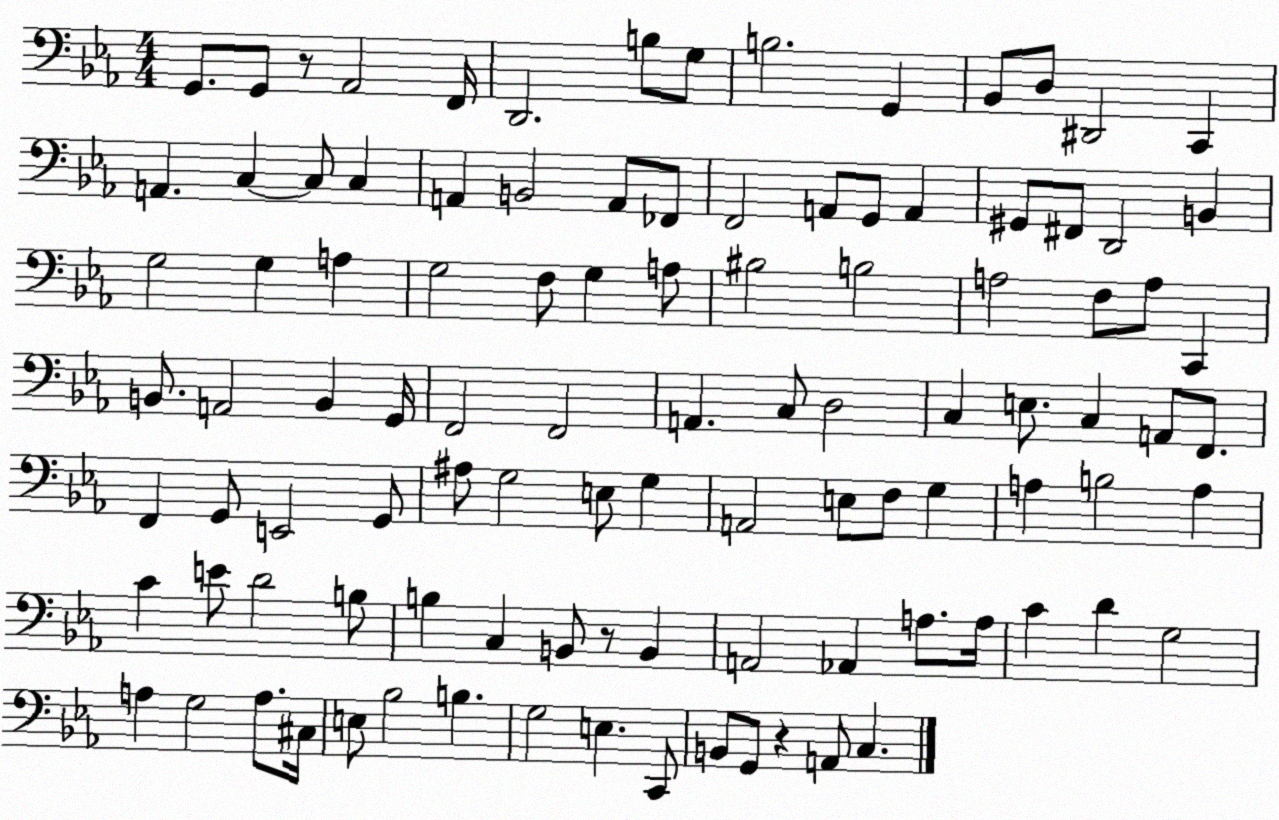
X:1
T:
M:4/4
L:1/8
K:Eb clef=bass
G,,3/2 G,, z A,,4 F,,/2 | D,,6 =B, G, | =B,6 G,,2 | B,, D, ^D,,4 C,,2 |
=A,,3 C,2- C, C,2 | =A,,2 =B,,4 =A,, _F,, | F,,4 =A,, G,, =A,,2 | ^G,, ^F,, D,,4 =B,,2 |
G,4 G,2 =A,2 | G,4 F, G,2 =A, | ^B,4 =B,4 | =A,4 F, =A, C,,2 |
=B,,3/2 =A,,4 =B,,2 G,,/2 | F,,4 F,,4 | =A,,3 C, D,4 | C,2 =E,3/2 C,2 =A,, F,,3/2 |
F,,2 G,, =E,,4 G,, | ^A, G,4 =E, G,2 | =A,,4 =E, F, G,2 | =A,2 =B,4 =A,2 |
C2 =E D4 =B, | =B,2 C,2 =B,, z =B,,2 | =A,,4 _A,,2 =A,3/2 =A,/2 | C2 D2 G,4 |
=A,2 G,4 =A,3/2 ^C,/2 | =E, B,4 =B,3 | G,4 =E,3 C,, | =B,, G,, z2 =A,, C,3 |]